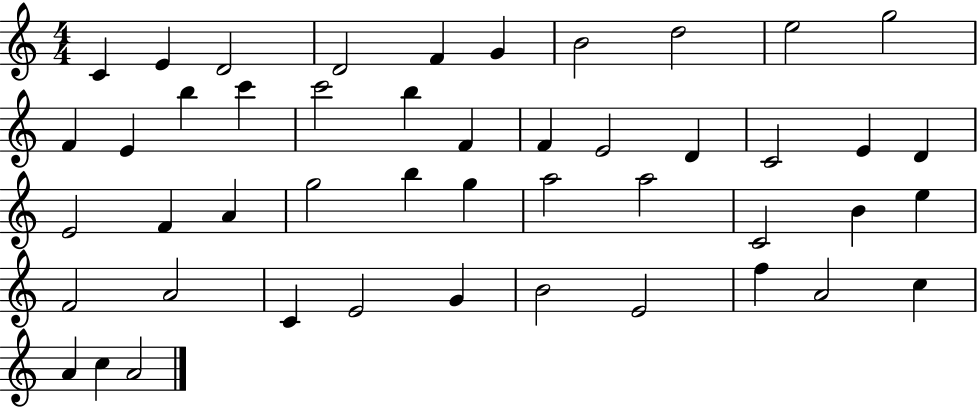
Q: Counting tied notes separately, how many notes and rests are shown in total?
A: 47